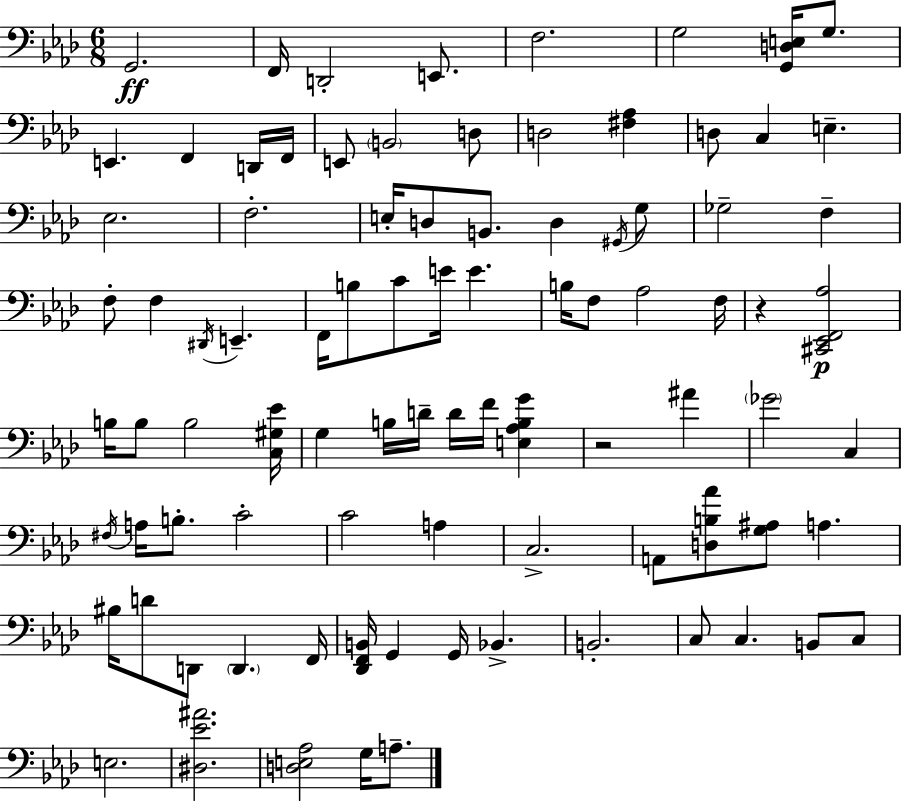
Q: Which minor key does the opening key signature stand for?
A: F minor